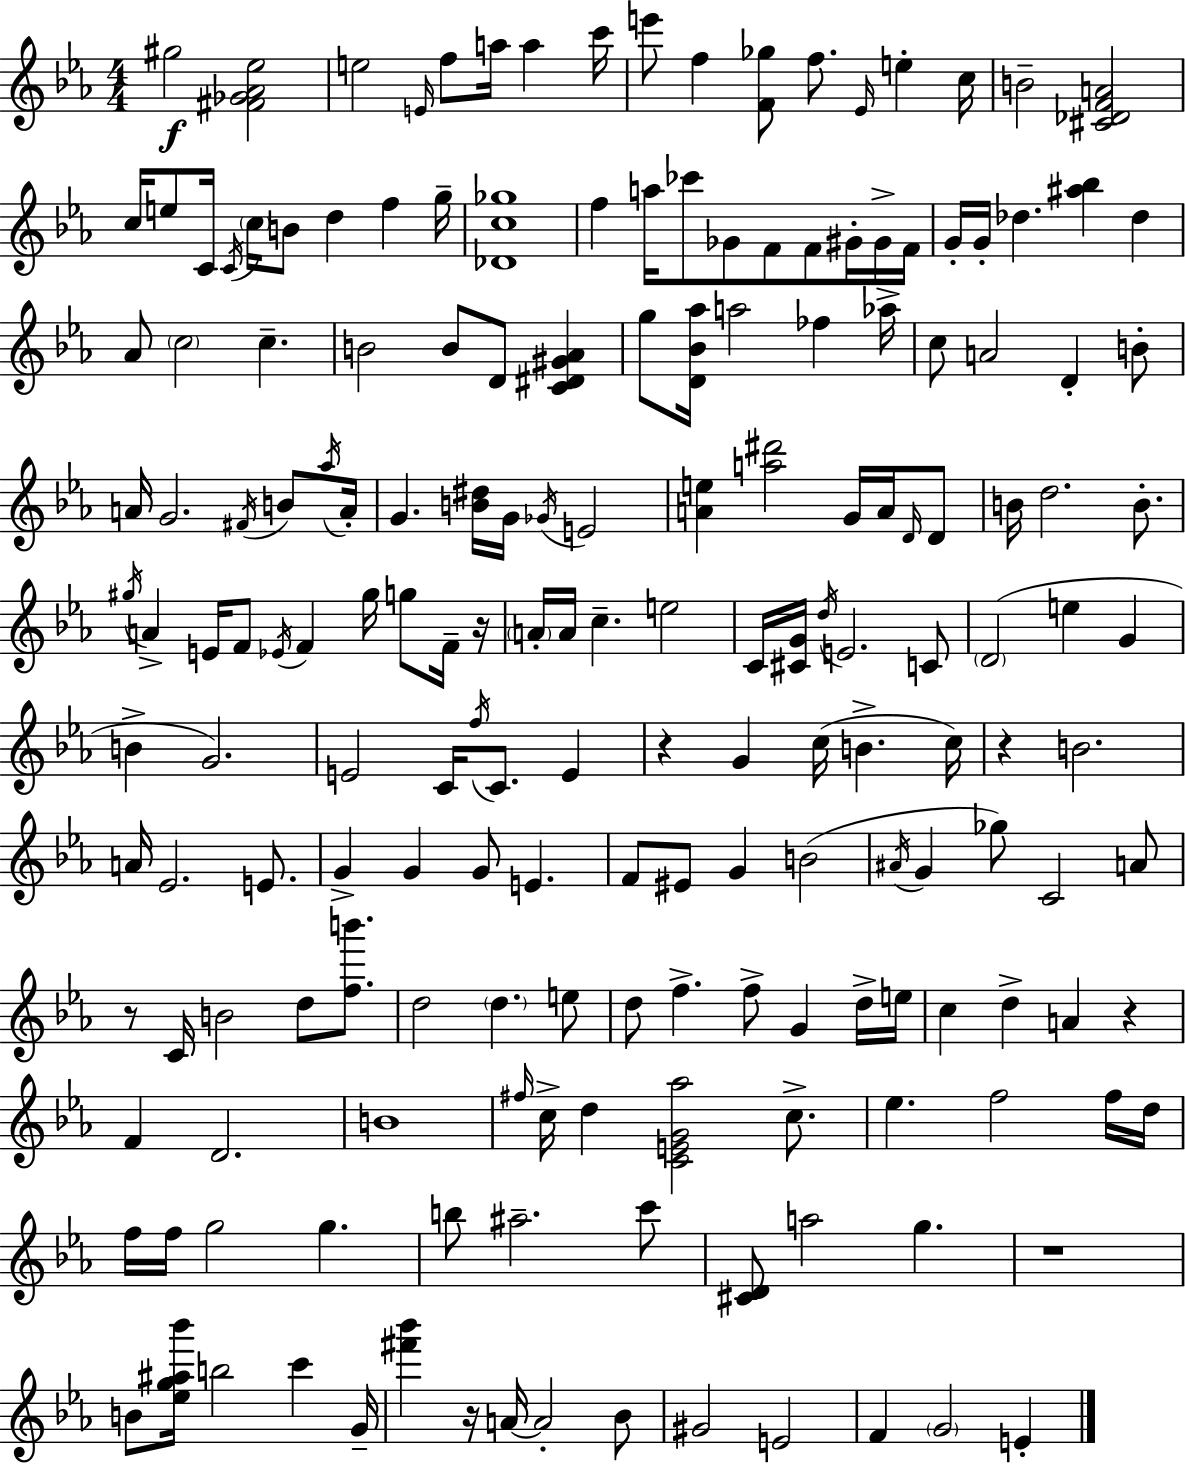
X:1
T:
M:4/4
L:1/8
K:Cm
!f!^g4 [^F_GAe]4 | =e4 {=E/2} f =a/2 =a2 c'/2 | =e' f2 [F_g] f3/2 {_E/2} .=e2 c/2 | !tenuto!=B4 [^C_DF=A]4 |
c/2 =e C/2 {/C/2} c/2 =B d2 f2 !tenuto!g/2 | [_Dc_g]8 | f2 =a/2 _c' _G F F .^G/2 !accent!^G/2 F/2 | .G/2 .G/2 _d3 [^ab]2 _d2 |
A c4 !tenuto!c3 | =B4 =B D [C^D^GA]2 | g [DBa]/2 =a4 _f2 !accent!_a/2 | c =A4 .D2 .=B |
=A/2 G6 {/^F/2} =B {/_a/2} .=A/2 | G3 [=B^d]/2 G/2 {/_G/2} =E4 | [=A=e]2 [=a^d']4 G/2 =A/2 {=D/2} =D | =B/2 d6 .=B3/2 |
{/^g/2} !accent!=A2 =E/2 F {/_E/2} F2 ^g/2 =g !tenuto!F/2 z/2 | .=A/2 =A/2 !tenuto!c3 =e4 | C/2 [^CG]/2 {/d/2} =E6 =C | (D4 =e2 G2 |
!accent!=B2 G6) | =E4 C/2 {/f/2} C3/2 =E2 | z2 G2 (c/2 !accent!=B3 c/2) | z2 =B6 |
=A/2 E6 =E3/2 | !accent!G2 G2 G =E3 | F ^E G2 (=B4 | {/^A/2} G2 _g) C4 =A |
z C/2 =B4 d [f=b']3/2 | d4 d3 =e | d !accent!f3 !accent!f G2 !accent!d/2 =e/2 | c2 !accent!d2 =A2 z2 |
F2 D6 | =B8 | {^f/2} !accent!c/2 d2 [C=EGa]4 !accent!c3/2 | e3 f4 f/2 d/2 |
f/2 f/2 g4 g3 | =b !tenuto!^a6 c' | [^CD] =a4 g3 | z8 |
=B [eg^a_b']/2 =b4 c'2 !tenuto!G/2 | [^f'b']2 z/2 =A/2- .=A4 B | ^G4 =E4 | F2 G4 .=E2 |]